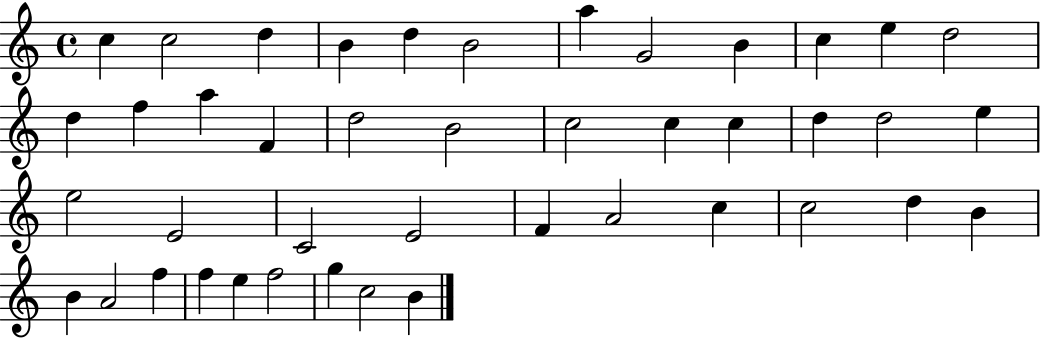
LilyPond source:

{
  \clef treble
  \time 4/4
  \defaultTimeSignature
  \key c \major
  c''4 c''2 d''4 | b'4 d''4 b'2 | a''4 g'2 b'4 | c''4 e''4 d''2 | \break d''4 f''4 a''4 f'4 | d''2 b'2 | c''2 c''4 c''4 | d''4 d''2 e''4 | \break e''2 e'2 | c'2 e'2 | f'4 a'2 c''4 | c''2 d''4 b'4 | \break b'4 a'2 f''4 | f''4 e''4 f''2 | g''4 c''2 b'4 | \bar "|."
}